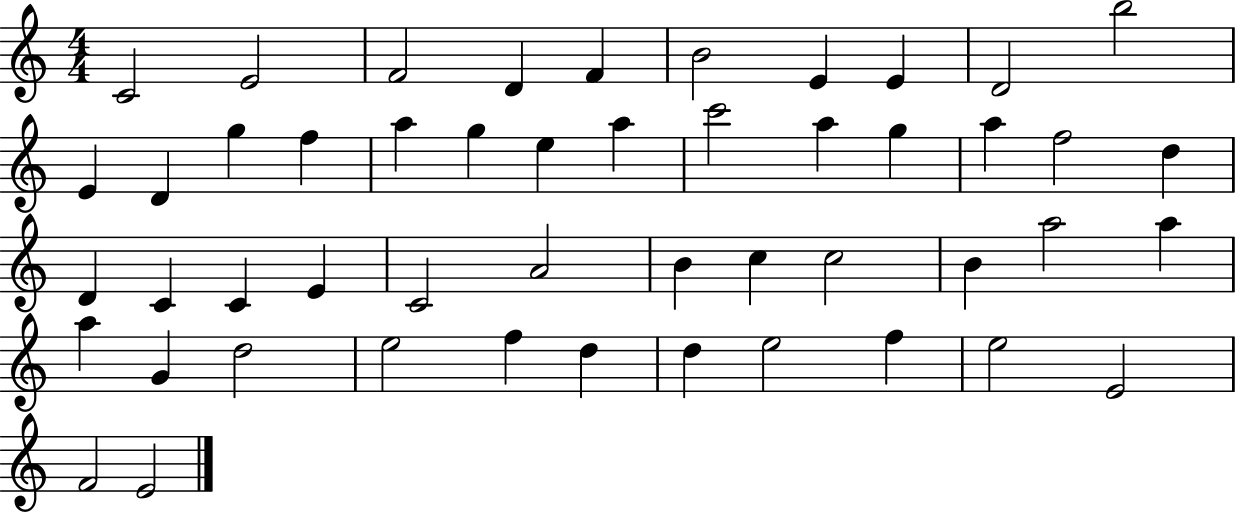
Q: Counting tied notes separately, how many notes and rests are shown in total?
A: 49